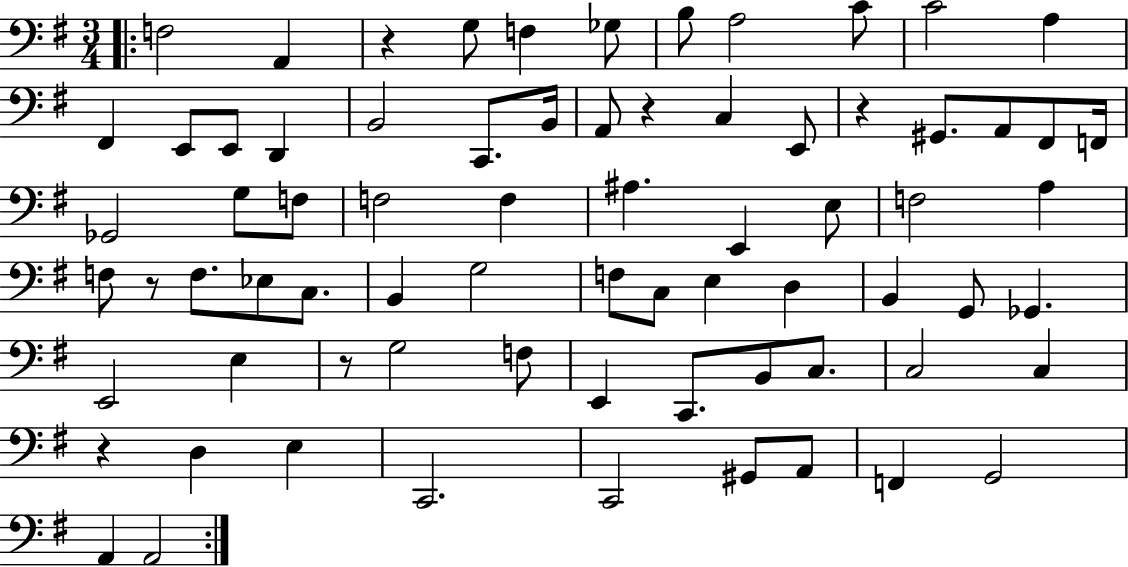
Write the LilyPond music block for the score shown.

{
  \clef bass
  \numericTimeSignature
  \time 3/4
  \key g \major
  \repeat volta 2 { \bar ".|:" f2 a,4 | r4 g8 f4 ges8 | b8 a2 c'8 | c'2 a4 | \break fis,4 e,8 e,8 d,4 | b,2 c,8. b,16 | a,8 r4 c4 e,8 | r4 gis,8. a,8 fis,8 f,16 | \break ges,2 g8 f8 | f2 f4 | ais4. e,4 e8 | f2 a4 | \break f8 r8 f8. ees8 c8. | b,4 g2 | f8 c8 e4 d4 | b,4 g,8 ges,4. | \break e,2 e4 | r8 g2 f8 | e,4 c,8. b,8 c8. | c2 c4 | \break r4 d4 e4 | c,2. | c,2 gis,8 a,8 | f,4 g,2 | \break a,4 a,2 | }
}